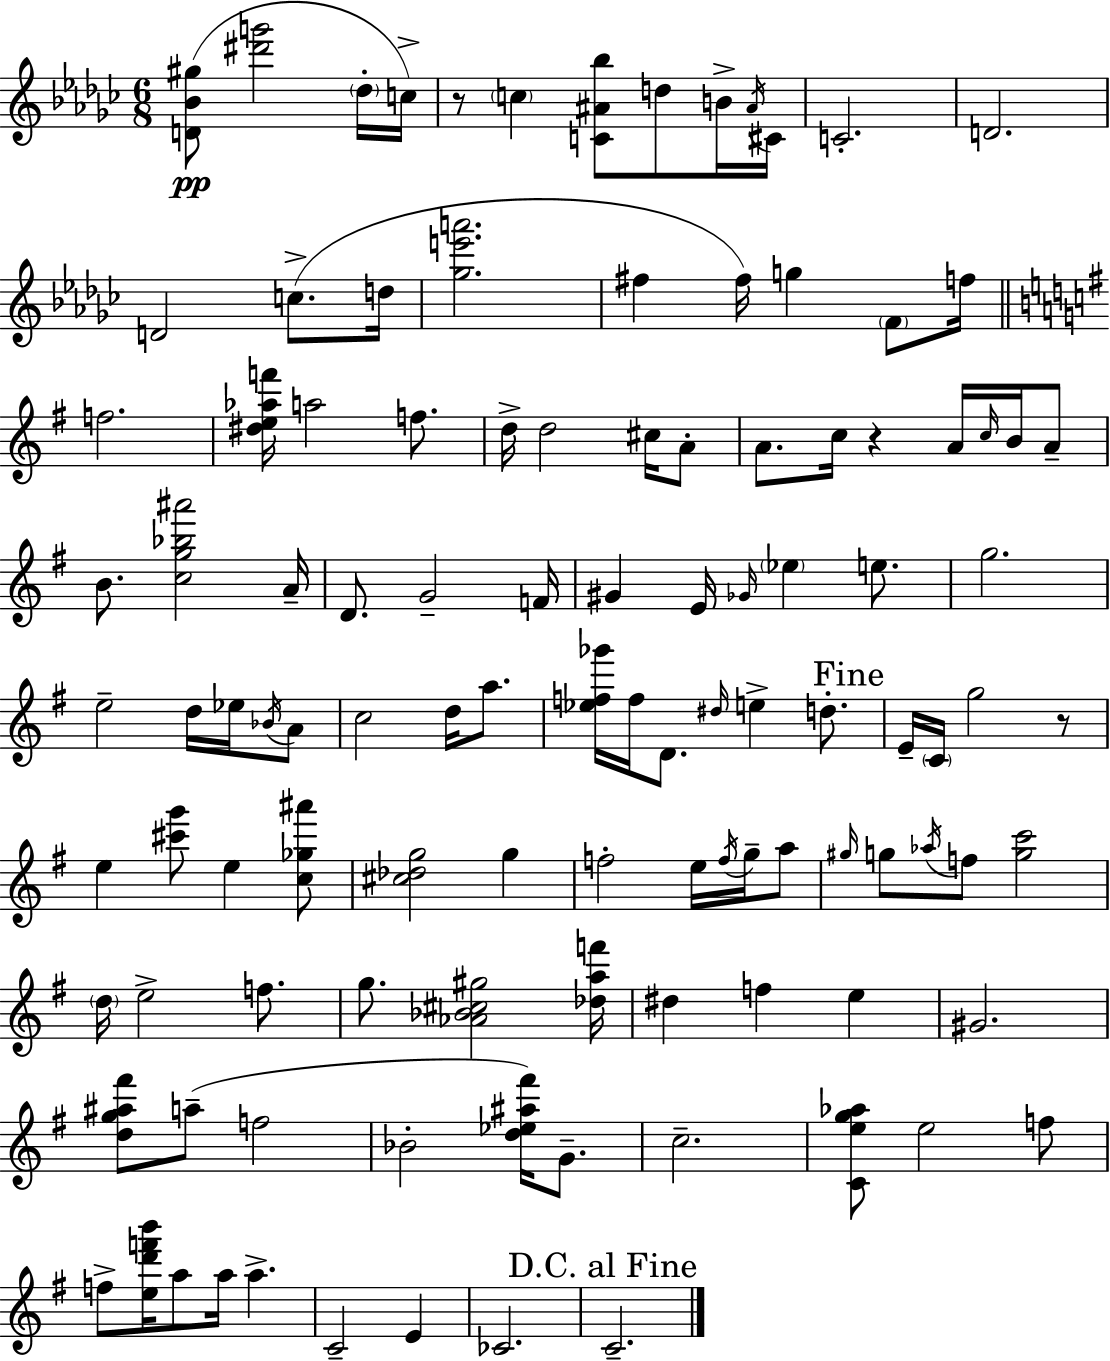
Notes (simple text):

[D4,Bb4,G#5]/e [D#6,G6]/h Db5/s C5/s R/e C5/q [C4,A#4,Bb5]/e D5/e B4/s {A#4/s} C#4/s C4/h. D4/h. D4/h C5/e. D5/s [Gb5,E6,A6]/h. F#5/q F#5/s G5/q F4/e F5/s F5/h. [D#5,E5,Ab5,F6]/s A5/h F5/e. D5/s D5/h C#5/s A4/e A4/e. C5/s R/q A4/s {C5/s} B4/s A4/e B4/e. [C5,G5,Bb5,A#6]/h A4/s D4/e. G4/h F4/s G#4/q E4/s {Gb4/s} Eb5/q E5/e. G5/h. E5/h D5/s Eb5/s {Bb4/s} A4/e C5/h D5/s A5/e. [Eb5,F5,Gb6]/s F5/s D4/e. {D#5/s} E5/q D5/e. E4/s C4/s G5/h R/e E5/q [C#6,G6]/e E5/q [C5,Gb5,A#6]/e [C#5,Db5,G5]/h G5/q F5/h E5/s {F5/s} G5/s A5/e {G#5/s} G5/e {Ab5/s} F5/e [G5,C6]/h D5/s E5/h F5/e. G5/e. [Ab4,Bb4,C#5,G#5]/h [Db5,A5,F6]/s D#5/q F5/q E5/q G#4/h. [D5,G5,A#5,F#6]/e A5/e F5/h Bb4/h [D5,Eb5,A#5,F#6]/s G4/e. C5/h. [C4,E5,G5,Ab5]/e E5/h F5/e F5/e [E5,D6,F6,B6]/s A5/e A5/s A5/q. C4/h E4/q Cb4/h. C4/h.